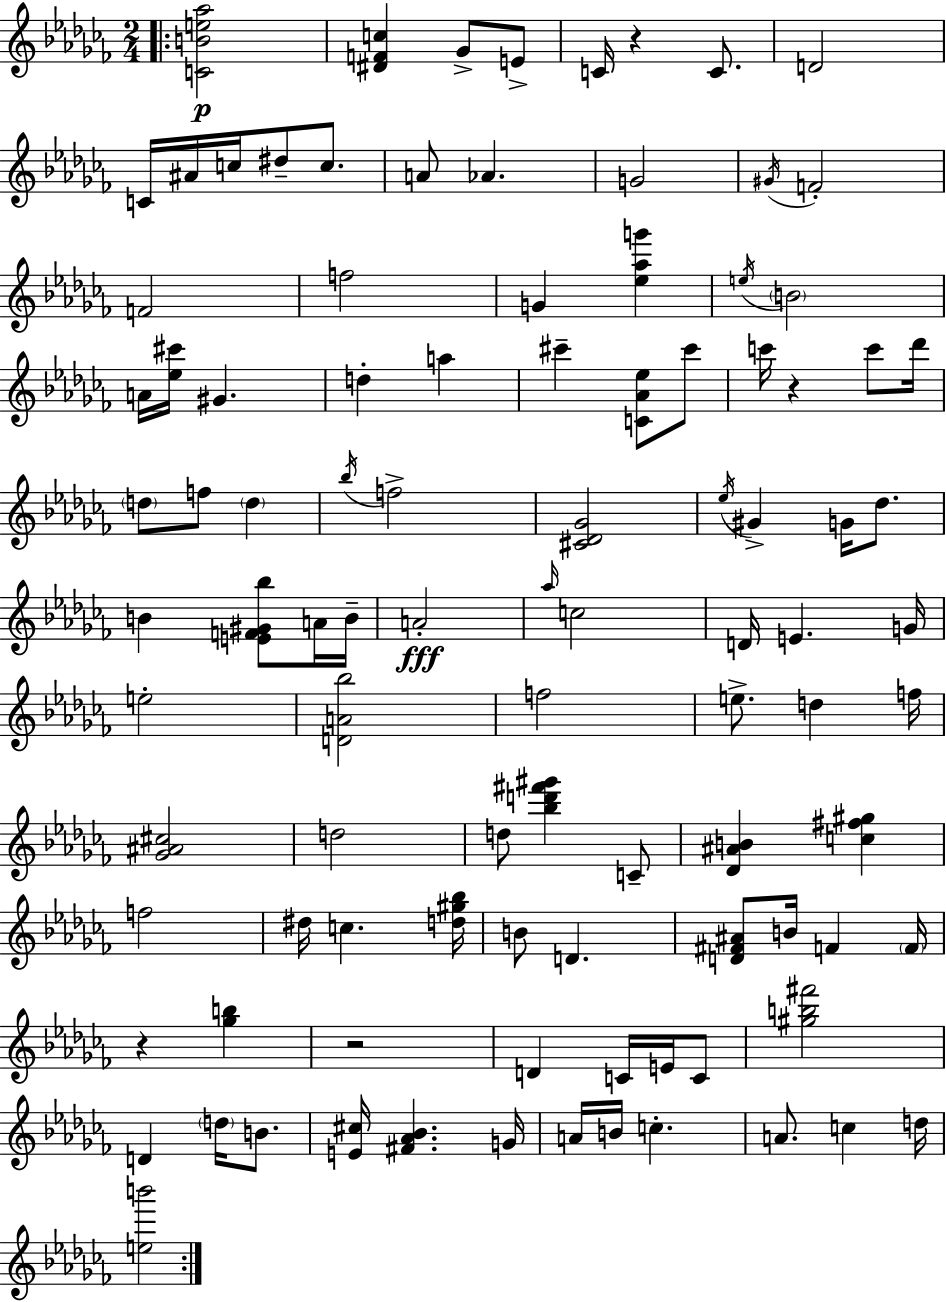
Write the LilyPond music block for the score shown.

{
  \clef treble
  \numericTimeSignature
  \time 2/4
  \key aes \minor
  \repeat volta 2 { \bar ".|:" <c' b' e'' aes''>2\p | <dis' f' c''>4 ges'8-> e'8-> | c'16 r4 c'8. | d'2 | \break c'16 ais'16 c''16 dis''8-- c''8. | a'8 aes'4. | g'2 | \acciaccatura { gis'16 } f'2-. | \break f'2 | f''2 | g'4 <ees'' aes'' g'''>4 | \acciaccatura { e''16 } \parenthesize b'2 | \break a'16 <ees'' cis'''>16 gis'4. | d''4-. a''4 | cis'''4-- <c' aes' ees''>8 cis'''8 | c'''16 r4 c'''8 des'''16 | \break \parenthesize d''8 f''8 \parenthesize d''4 | \acciaccatura { bes''16 } f''2-> | <cis' des' ges'>2 | \acciaccatura { ees''16 } gis'4-> g'16 des''8. | \break b'4 <e' f' gis' bes''>8 a'16 b'16-- | a'2-.\fff | \grace { aes''16 } c''2 | d'16 e'4. g'16 | \break e''2-. | <d' a' bes''>2 | f''2 | e''8.-> d''4 f''16 | \break <ges' ais' cis''>2 | d''2 | d''8 <bes'' d''' fis''' gis'''>4 c'8-- | <des' ais' b'>4 <c'' fis'' gis''>4 | \break f''2 | dis''16 c''4. <d'' gis'' bes''>16 | b'8 d'4. | <d' fis' ais'>8 b'16 f'4 \parenthesize f'16 | \break r4 <ges'' b''>4 | r2 | d'4 c'16 e'16 c'8 | <gis'' b'' fis'''>2 | \break d'4 \parenthesize d''16 b'8. | <e' cis''>16 <fis' aes' bes'>4. g'16 | a'16 b'16 c''4.-. | a'8. c''4 d''16 | \break <e'' b'''>2 | }
}